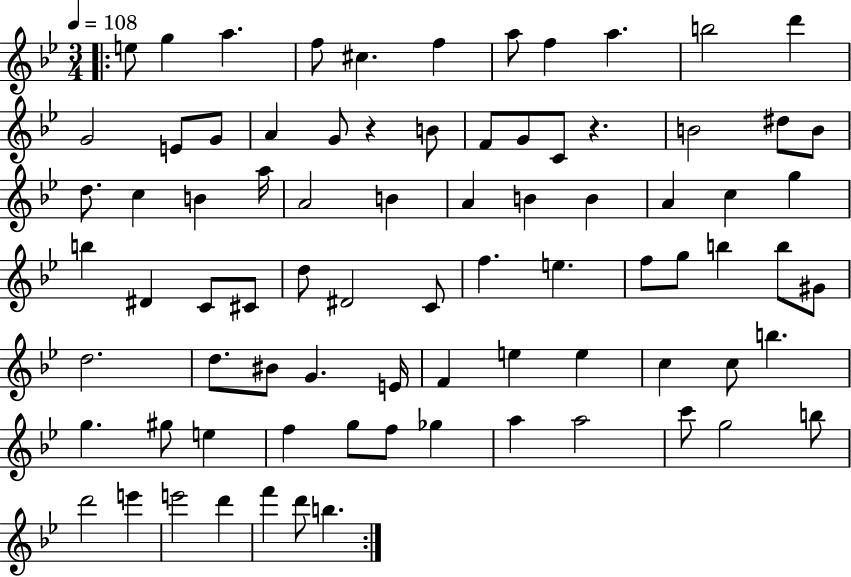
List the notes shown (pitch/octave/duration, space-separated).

E5/e G5/q A5/q. F5/e C#5/q. F5/q A5/e F5/q A5/q. B5/h D6/q G4/h E4/e G4/e A4/q G4/e R/q B4/e F4/e G4/e C4/e R/q. B4/h D#5/e B4/e D5/e. C5/q B4/q A5/s A4/h B4/q A4/q B4/q B4/q A4/q C5/q G5/q B5/q D#4/q C4/e C#4/e D5/e D#4/h C4/e F5/q. E5/q. F5/e G5/e B5/q B5/e G#4/e D5/h. D5/e. B#4/e G4/q. E4/s F4/q E5/q E5/q C5/q C5/e B5/q. G5/q. G#5/e E5/q F5/q G5/e F5/e Gb5/q A5/q A5/h C6/e G5/h B5/e D6/h E6/q E6/h D6/q F6/q D6/e B5/q.